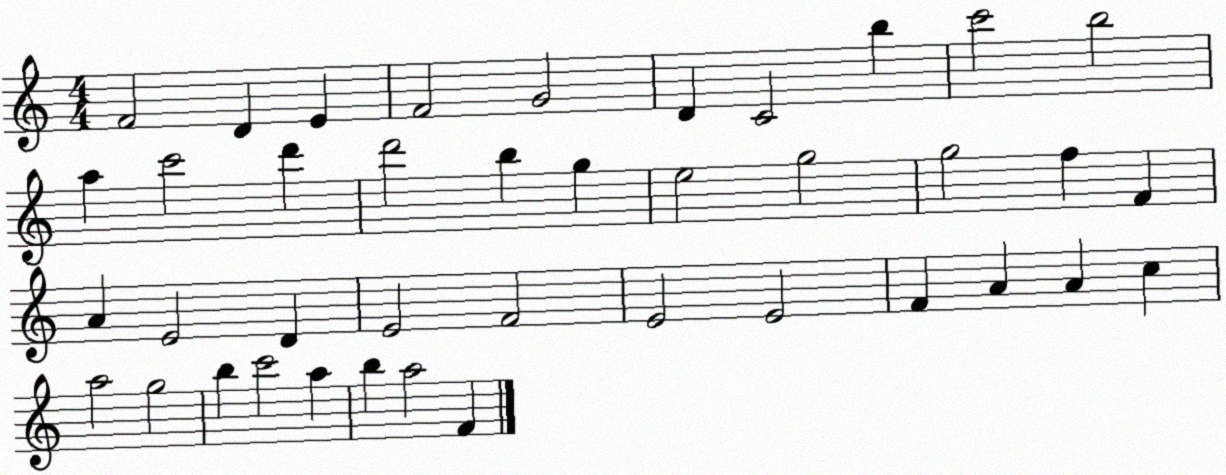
X:1
T:
M:4/4
L:1/8
K:C
F4 D2 E2 | F4 G4 | D2 C4 b2 | c'4 b4 |
a2 c'4 d'2 | d'4 b2 g2 | e4 g4 | g4 f2 F2 |
A2 E4 D2 | E4 F4 | E4 E4 | F2 A2 A2 c2 |
a4 g4 | b2 c'4 a2 | b2 a4 F2 |]